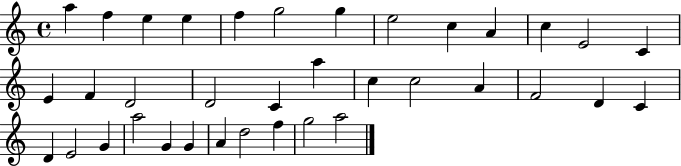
{
  \clef treble
  \time 4/4
  \defaultTimeSignature
  \key c \major
  a''4 f''4 e''4 e''4 | f''4 g''2 g''4 | e''2 c''4 a'4 | c''4 e'2 c'4 | \break e'4 f'4 d'2 | d'2 c'4 a''4 | c''4 c''2 a'4 | f'2 d'4 c'4 | \break d'4 e'2 g'4 | a''2 g'4 g'4 | a'4 d''2 f''4 | g''2 a''2 | \break \bar "|."
}